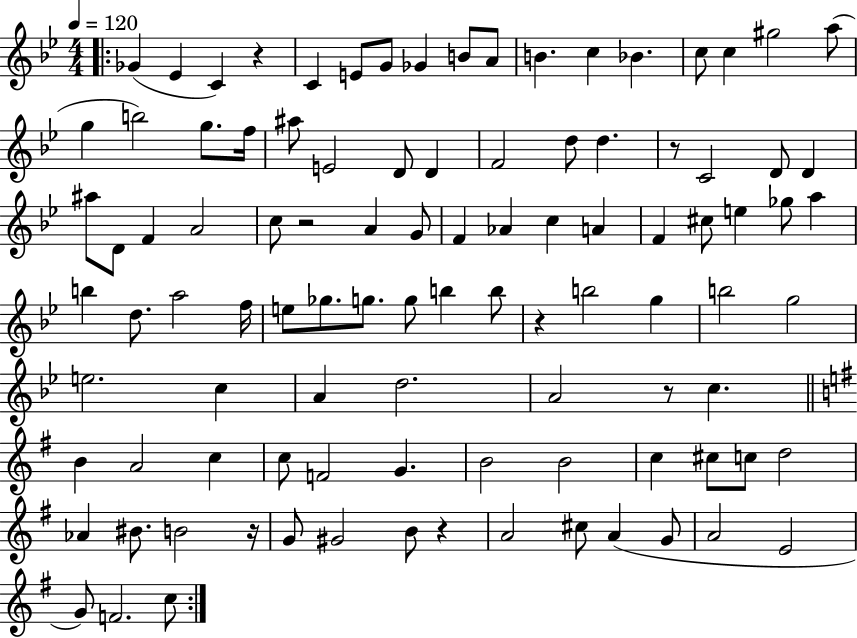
Gb4/q Eb4/q C4/q R/q C4/q E4/e G4/e Gb4/q B4/e A4/e B4/q. C5/q Bb4/q. C5/e C5/q G#5/h A5/e G5/q B5/h G5/e. F5/s A#5/e E4/h D4/e D4/q F4/h D5/e D5/q. R/e C4/h D4/e D4/q A#5/e D4/e F4/q A4/h C5/e R/h A4/q G4/e F4/q Ab4/q C5/q A4/q F4/q C#5/e E5/q Gb5/e A5/q B5/q D5/e. A5/h F5/s E5/e Gb5/e. G5/e. G5/e B5/q B5/e R/q B5/h G5/q B5/h G5/h E5/h. C5/q A4/q D5/h. A4/h R/e C5/q. B4/q A4/h C5/q C5/e F4/h G4/q. B4/h B4/h C5/q C#5/e C5/e D5/h Ab4/q B#4/e. B4/h R/s G4/e G#4/h B4/e R/q A4/h C#5/e A4/q G4/e A4/h E4/h G4/e F4/h. C5/e